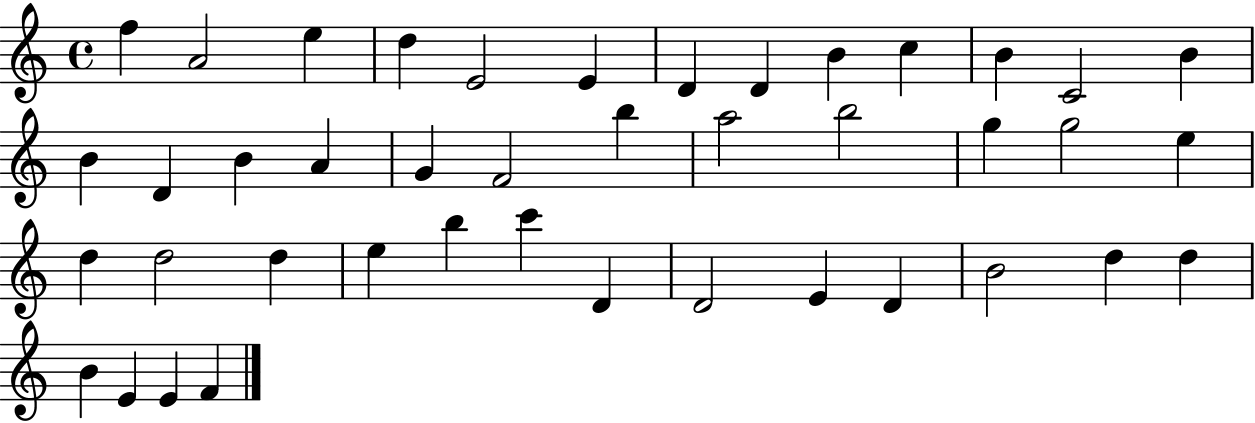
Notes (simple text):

F5/q A4/h E5/q D5/q E4/h E4/q D4/q D4/q B4/q C5/q B4/q C4/h B4/q B4/q D4/q B4/q A4/q G4/q F4/h B5/q A5/h B5/h G5/q G5/h E5/q D5/q D5/h D5/q E5/q B5/q C6/q D4/q D4/h E4/q D4/q B4/h D5/q D5/q B4/q E4/q E4/q F4/q